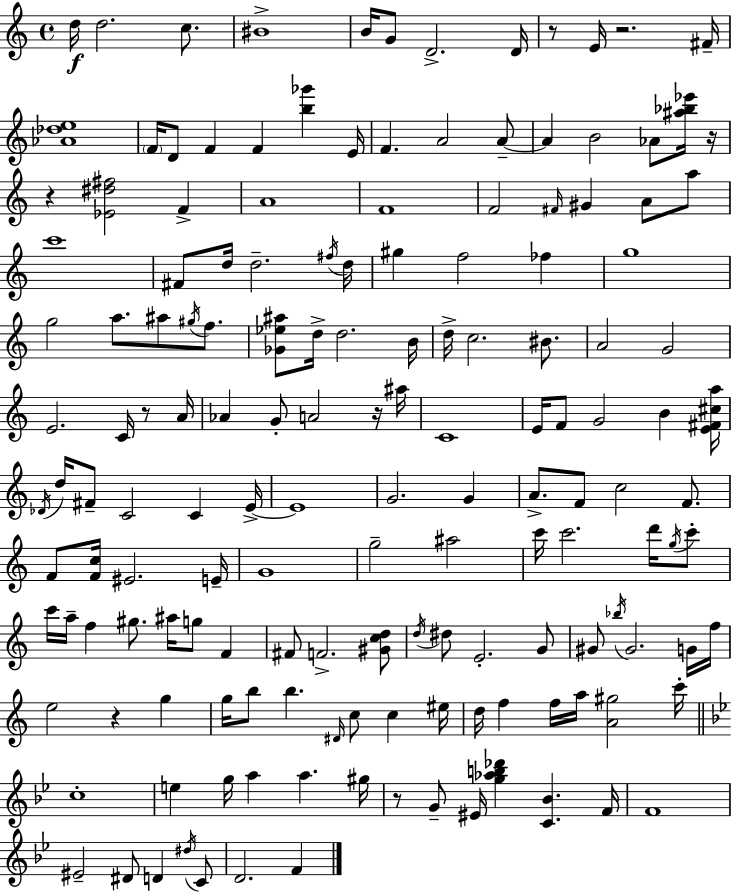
X:1
T:
M:C
L:1/8
K:Am
!f!d/2 d6 c3/2 | !accent!^B8 | B/2 G !accent!D6 D/2 | z E/2 z6 !tenuto!^F/2 |
[_A_de]8 | F/2 D F2 F2 [b_g']2 E/2 | F3 A4 !tenuto!A- | A2 B4 _A [^a_b_e']/2 z/2 |
z2 [_E^d^f]4 !accent!=F2 | A8 | F8 | F4 {^F/2} ^G2 A a |
c'8 | ^F d/2 !tenuto!d6 {/^f/2} d/2 | ^g2 f4 _f2 | g8 |
g4 a3/2 ^a {/^g/2} f3/2 | [_G_e^a] !accent!d/2 d6 B/2 | !accent!d/2 c6 ^B3/2 | A4 G4 |
E6 C/2 z A/2 | _A2 .G =A4 z/2 ^a/2 | C8 | E/2 F G4 B2 [E^F^ca]/2 |
{/_D/2} =d/2 !tenuto!^F C4 C2 !accent!E/2- | E8 | G6 G2 | !accent!A3/2 F c4 F3/2 |
F [Fc]/2 ^E6 !tenuto!=E/2 | G8 | !tenuto!g4 ^a4 | c'/2 c'6 d'/2 {/g/2} .c' |
c'/2 !tenuto!a/2 f2 ^g3/2 ^a/2 =g F2 | ^F !accent!=F6 [^Gcd] | {/d/2} ^d .E6 G | ^G {/_b/2} ^G6 =G/2 f/2 |
e4 z2 g2 | g/2 b b3 {^D/2} c c2 ^e/2 | d/2 f2 f/2 a/2 [A^g]4 .c'/2 ||
K:Gm
.c8 | =e2 g/2 a2 a3 ^g/2 | z !tenuto!G ^E/2 [g_a=b_d']2 [C_B]3 F/2 | F8 |
!tenuto!^E4 ^D =D2 {/^d/2} C | D6 F2 |]